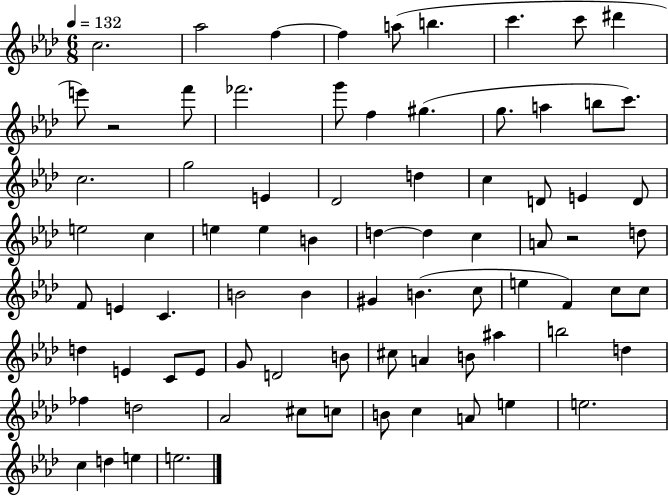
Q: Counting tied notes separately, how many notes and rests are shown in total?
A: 79